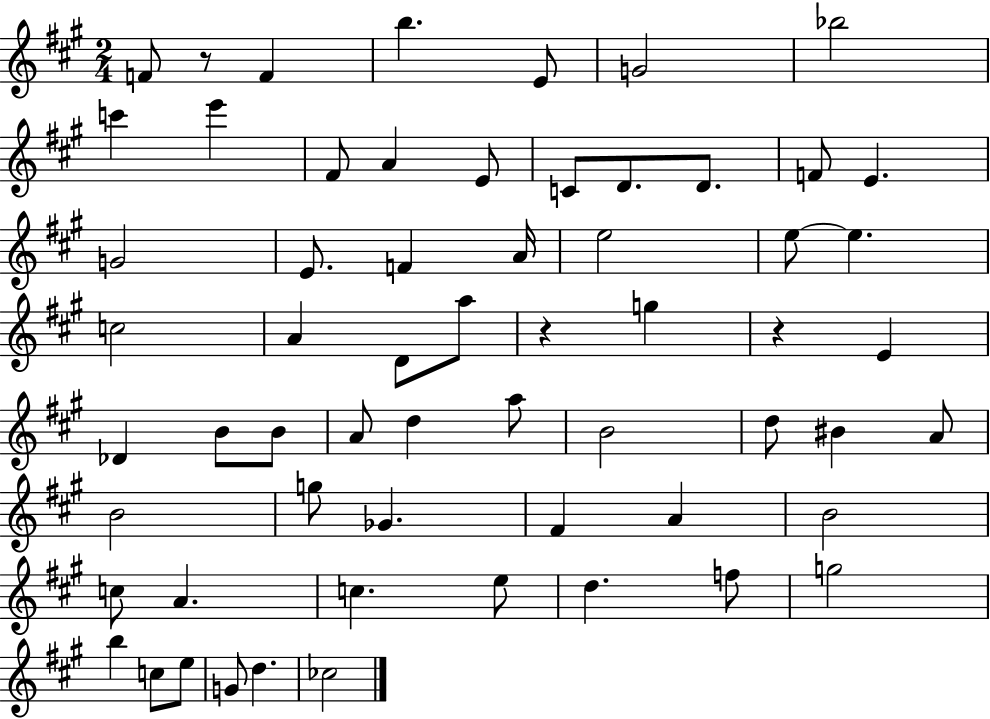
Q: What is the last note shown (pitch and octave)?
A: Cb5